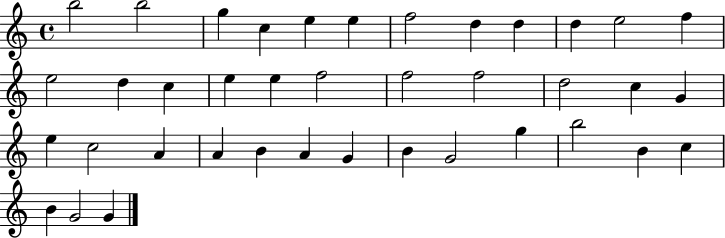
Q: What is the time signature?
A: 4/4